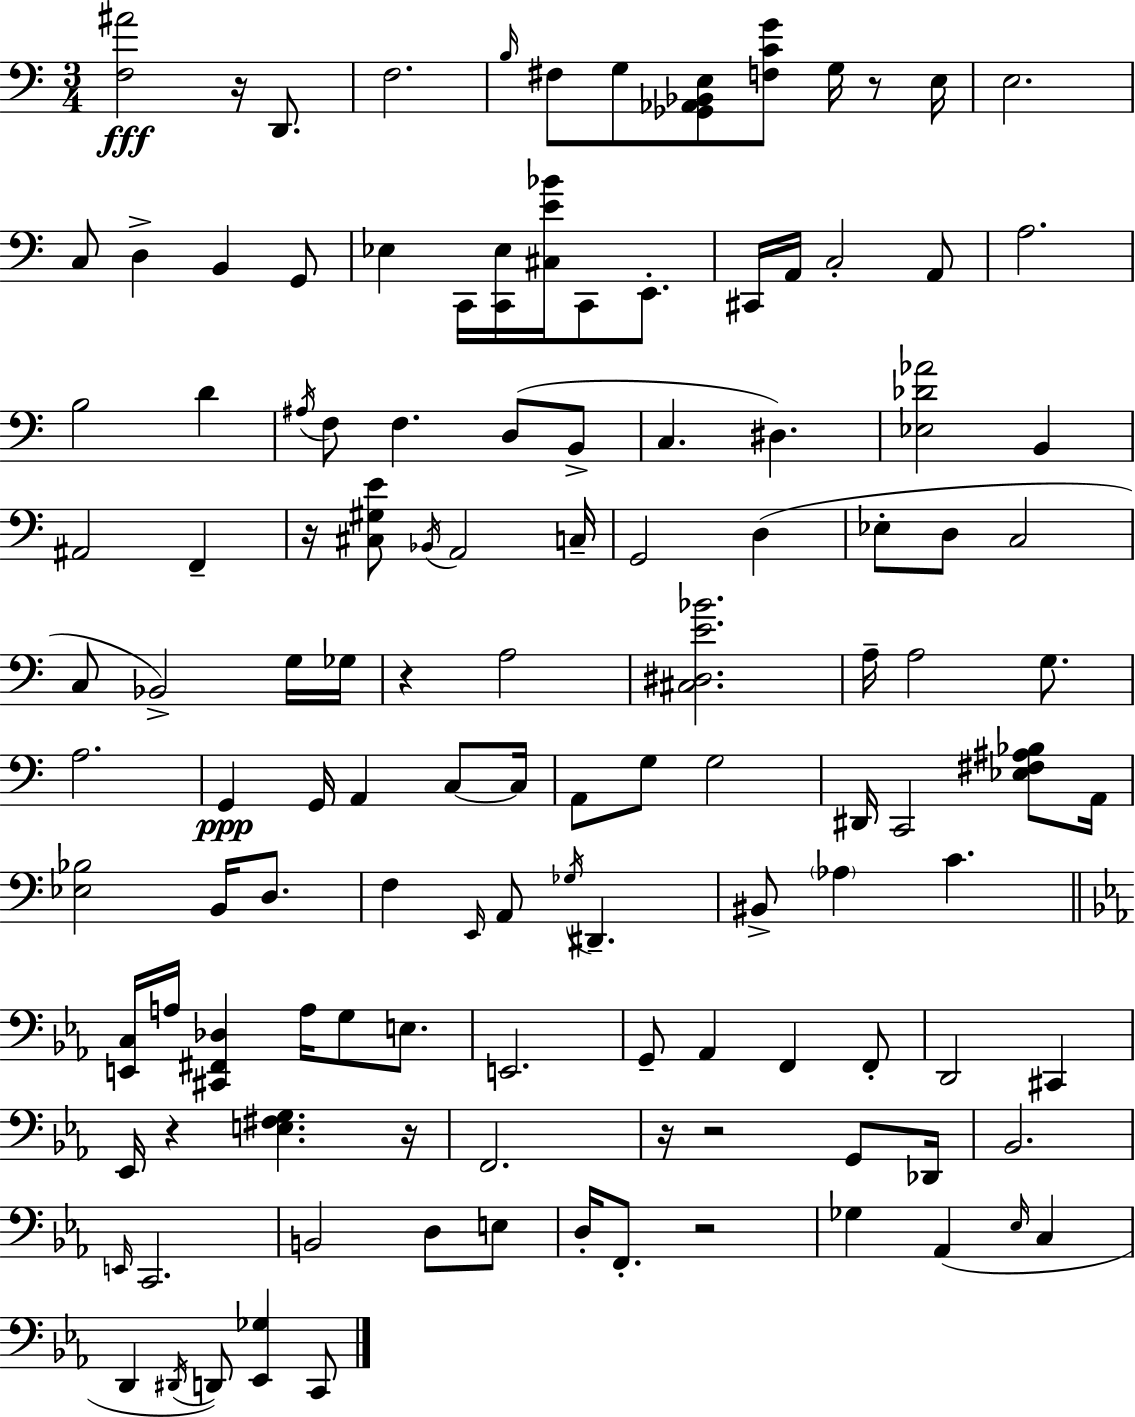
X:1
T:
M:3/4
L:1/8
K:C clef=bass
!fff![F,^A]4 z/2 D,,3/2 | F,6 | {B,/2} ^F, G, [_G,,_A,,_B,,E,] [=F,C=G] =G,/2 z E,/2 | E,6 |
C, !accent!D,2 B,,2 G,, | _E,2 C,,/2 [C,,_E,]/2 [^C,=E_B]/2 =C,, .=E,,3/2 | ^C,,/2 A,,/2 .=C,4 A,, | A,6 |
B,4 D2 | {/^A,/2} F, F,3 (D, !accent!B,, | C,3 ^D,3) | [_E,_D_A]4 B,,2 |
^A,,4 !tenuto!F,,2 | z/2 [^C,^G,E] {/_B,,/2} A,,4 !tenuto!=C,/2 | G,,4 (D,2 | ._E, D, C,4 |
C, !accent!_B,,4) G,/2 _G,/2 | z2 A,4 | [^C,^D,E_B]6 | !tenuto!A,/2 A,4 G,3/2 |
A,6 | !ppp!G,,2 G,,/2 A,,2 C,- C,/2 | A,, G, G,4 | ^D,,/2 C,,4 [_E,^F,^A,_B,] =A,,/2 |
[_E,_B,]4 =B,,/2 D,3/2 | F,2 {E,,/2} A,, {/_G,/2} !tenuto!^D,,3 | !accent!^B,, _A,2 C3 ||
K:Eb clef=bass
[=E,,C,]/2 =A,/2 [^C,,^F,,_D,]2 =A,/2 G, =E,3/2 | =E,,6 | !tenuto!G,, A,,2 F,,2 .F,, | D,,4 ^C,,2 |
E,,/2 z2 [=E,^F,G,]3 z/2 | F,,6 | z/2 z4 G,, _D,,/2 | B,,6 |
{=E,,/2} C,,6 | =B,,4 D, =E, | .D,/2 .F,,3/2 z4 | _G,2 (A,,2 {E,/2} C,2 |
D,,2 {/^D,,/2} =D,,) [E,,_G,]2 C,, |]